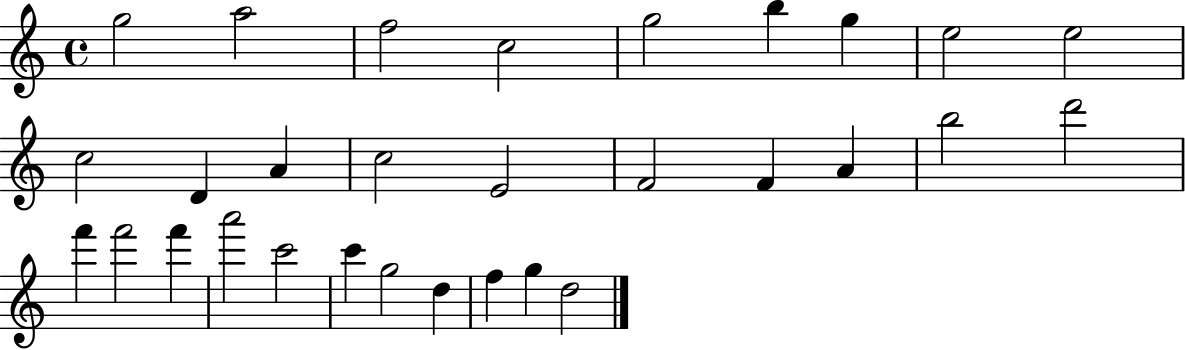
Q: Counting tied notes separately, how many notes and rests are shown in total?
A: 30